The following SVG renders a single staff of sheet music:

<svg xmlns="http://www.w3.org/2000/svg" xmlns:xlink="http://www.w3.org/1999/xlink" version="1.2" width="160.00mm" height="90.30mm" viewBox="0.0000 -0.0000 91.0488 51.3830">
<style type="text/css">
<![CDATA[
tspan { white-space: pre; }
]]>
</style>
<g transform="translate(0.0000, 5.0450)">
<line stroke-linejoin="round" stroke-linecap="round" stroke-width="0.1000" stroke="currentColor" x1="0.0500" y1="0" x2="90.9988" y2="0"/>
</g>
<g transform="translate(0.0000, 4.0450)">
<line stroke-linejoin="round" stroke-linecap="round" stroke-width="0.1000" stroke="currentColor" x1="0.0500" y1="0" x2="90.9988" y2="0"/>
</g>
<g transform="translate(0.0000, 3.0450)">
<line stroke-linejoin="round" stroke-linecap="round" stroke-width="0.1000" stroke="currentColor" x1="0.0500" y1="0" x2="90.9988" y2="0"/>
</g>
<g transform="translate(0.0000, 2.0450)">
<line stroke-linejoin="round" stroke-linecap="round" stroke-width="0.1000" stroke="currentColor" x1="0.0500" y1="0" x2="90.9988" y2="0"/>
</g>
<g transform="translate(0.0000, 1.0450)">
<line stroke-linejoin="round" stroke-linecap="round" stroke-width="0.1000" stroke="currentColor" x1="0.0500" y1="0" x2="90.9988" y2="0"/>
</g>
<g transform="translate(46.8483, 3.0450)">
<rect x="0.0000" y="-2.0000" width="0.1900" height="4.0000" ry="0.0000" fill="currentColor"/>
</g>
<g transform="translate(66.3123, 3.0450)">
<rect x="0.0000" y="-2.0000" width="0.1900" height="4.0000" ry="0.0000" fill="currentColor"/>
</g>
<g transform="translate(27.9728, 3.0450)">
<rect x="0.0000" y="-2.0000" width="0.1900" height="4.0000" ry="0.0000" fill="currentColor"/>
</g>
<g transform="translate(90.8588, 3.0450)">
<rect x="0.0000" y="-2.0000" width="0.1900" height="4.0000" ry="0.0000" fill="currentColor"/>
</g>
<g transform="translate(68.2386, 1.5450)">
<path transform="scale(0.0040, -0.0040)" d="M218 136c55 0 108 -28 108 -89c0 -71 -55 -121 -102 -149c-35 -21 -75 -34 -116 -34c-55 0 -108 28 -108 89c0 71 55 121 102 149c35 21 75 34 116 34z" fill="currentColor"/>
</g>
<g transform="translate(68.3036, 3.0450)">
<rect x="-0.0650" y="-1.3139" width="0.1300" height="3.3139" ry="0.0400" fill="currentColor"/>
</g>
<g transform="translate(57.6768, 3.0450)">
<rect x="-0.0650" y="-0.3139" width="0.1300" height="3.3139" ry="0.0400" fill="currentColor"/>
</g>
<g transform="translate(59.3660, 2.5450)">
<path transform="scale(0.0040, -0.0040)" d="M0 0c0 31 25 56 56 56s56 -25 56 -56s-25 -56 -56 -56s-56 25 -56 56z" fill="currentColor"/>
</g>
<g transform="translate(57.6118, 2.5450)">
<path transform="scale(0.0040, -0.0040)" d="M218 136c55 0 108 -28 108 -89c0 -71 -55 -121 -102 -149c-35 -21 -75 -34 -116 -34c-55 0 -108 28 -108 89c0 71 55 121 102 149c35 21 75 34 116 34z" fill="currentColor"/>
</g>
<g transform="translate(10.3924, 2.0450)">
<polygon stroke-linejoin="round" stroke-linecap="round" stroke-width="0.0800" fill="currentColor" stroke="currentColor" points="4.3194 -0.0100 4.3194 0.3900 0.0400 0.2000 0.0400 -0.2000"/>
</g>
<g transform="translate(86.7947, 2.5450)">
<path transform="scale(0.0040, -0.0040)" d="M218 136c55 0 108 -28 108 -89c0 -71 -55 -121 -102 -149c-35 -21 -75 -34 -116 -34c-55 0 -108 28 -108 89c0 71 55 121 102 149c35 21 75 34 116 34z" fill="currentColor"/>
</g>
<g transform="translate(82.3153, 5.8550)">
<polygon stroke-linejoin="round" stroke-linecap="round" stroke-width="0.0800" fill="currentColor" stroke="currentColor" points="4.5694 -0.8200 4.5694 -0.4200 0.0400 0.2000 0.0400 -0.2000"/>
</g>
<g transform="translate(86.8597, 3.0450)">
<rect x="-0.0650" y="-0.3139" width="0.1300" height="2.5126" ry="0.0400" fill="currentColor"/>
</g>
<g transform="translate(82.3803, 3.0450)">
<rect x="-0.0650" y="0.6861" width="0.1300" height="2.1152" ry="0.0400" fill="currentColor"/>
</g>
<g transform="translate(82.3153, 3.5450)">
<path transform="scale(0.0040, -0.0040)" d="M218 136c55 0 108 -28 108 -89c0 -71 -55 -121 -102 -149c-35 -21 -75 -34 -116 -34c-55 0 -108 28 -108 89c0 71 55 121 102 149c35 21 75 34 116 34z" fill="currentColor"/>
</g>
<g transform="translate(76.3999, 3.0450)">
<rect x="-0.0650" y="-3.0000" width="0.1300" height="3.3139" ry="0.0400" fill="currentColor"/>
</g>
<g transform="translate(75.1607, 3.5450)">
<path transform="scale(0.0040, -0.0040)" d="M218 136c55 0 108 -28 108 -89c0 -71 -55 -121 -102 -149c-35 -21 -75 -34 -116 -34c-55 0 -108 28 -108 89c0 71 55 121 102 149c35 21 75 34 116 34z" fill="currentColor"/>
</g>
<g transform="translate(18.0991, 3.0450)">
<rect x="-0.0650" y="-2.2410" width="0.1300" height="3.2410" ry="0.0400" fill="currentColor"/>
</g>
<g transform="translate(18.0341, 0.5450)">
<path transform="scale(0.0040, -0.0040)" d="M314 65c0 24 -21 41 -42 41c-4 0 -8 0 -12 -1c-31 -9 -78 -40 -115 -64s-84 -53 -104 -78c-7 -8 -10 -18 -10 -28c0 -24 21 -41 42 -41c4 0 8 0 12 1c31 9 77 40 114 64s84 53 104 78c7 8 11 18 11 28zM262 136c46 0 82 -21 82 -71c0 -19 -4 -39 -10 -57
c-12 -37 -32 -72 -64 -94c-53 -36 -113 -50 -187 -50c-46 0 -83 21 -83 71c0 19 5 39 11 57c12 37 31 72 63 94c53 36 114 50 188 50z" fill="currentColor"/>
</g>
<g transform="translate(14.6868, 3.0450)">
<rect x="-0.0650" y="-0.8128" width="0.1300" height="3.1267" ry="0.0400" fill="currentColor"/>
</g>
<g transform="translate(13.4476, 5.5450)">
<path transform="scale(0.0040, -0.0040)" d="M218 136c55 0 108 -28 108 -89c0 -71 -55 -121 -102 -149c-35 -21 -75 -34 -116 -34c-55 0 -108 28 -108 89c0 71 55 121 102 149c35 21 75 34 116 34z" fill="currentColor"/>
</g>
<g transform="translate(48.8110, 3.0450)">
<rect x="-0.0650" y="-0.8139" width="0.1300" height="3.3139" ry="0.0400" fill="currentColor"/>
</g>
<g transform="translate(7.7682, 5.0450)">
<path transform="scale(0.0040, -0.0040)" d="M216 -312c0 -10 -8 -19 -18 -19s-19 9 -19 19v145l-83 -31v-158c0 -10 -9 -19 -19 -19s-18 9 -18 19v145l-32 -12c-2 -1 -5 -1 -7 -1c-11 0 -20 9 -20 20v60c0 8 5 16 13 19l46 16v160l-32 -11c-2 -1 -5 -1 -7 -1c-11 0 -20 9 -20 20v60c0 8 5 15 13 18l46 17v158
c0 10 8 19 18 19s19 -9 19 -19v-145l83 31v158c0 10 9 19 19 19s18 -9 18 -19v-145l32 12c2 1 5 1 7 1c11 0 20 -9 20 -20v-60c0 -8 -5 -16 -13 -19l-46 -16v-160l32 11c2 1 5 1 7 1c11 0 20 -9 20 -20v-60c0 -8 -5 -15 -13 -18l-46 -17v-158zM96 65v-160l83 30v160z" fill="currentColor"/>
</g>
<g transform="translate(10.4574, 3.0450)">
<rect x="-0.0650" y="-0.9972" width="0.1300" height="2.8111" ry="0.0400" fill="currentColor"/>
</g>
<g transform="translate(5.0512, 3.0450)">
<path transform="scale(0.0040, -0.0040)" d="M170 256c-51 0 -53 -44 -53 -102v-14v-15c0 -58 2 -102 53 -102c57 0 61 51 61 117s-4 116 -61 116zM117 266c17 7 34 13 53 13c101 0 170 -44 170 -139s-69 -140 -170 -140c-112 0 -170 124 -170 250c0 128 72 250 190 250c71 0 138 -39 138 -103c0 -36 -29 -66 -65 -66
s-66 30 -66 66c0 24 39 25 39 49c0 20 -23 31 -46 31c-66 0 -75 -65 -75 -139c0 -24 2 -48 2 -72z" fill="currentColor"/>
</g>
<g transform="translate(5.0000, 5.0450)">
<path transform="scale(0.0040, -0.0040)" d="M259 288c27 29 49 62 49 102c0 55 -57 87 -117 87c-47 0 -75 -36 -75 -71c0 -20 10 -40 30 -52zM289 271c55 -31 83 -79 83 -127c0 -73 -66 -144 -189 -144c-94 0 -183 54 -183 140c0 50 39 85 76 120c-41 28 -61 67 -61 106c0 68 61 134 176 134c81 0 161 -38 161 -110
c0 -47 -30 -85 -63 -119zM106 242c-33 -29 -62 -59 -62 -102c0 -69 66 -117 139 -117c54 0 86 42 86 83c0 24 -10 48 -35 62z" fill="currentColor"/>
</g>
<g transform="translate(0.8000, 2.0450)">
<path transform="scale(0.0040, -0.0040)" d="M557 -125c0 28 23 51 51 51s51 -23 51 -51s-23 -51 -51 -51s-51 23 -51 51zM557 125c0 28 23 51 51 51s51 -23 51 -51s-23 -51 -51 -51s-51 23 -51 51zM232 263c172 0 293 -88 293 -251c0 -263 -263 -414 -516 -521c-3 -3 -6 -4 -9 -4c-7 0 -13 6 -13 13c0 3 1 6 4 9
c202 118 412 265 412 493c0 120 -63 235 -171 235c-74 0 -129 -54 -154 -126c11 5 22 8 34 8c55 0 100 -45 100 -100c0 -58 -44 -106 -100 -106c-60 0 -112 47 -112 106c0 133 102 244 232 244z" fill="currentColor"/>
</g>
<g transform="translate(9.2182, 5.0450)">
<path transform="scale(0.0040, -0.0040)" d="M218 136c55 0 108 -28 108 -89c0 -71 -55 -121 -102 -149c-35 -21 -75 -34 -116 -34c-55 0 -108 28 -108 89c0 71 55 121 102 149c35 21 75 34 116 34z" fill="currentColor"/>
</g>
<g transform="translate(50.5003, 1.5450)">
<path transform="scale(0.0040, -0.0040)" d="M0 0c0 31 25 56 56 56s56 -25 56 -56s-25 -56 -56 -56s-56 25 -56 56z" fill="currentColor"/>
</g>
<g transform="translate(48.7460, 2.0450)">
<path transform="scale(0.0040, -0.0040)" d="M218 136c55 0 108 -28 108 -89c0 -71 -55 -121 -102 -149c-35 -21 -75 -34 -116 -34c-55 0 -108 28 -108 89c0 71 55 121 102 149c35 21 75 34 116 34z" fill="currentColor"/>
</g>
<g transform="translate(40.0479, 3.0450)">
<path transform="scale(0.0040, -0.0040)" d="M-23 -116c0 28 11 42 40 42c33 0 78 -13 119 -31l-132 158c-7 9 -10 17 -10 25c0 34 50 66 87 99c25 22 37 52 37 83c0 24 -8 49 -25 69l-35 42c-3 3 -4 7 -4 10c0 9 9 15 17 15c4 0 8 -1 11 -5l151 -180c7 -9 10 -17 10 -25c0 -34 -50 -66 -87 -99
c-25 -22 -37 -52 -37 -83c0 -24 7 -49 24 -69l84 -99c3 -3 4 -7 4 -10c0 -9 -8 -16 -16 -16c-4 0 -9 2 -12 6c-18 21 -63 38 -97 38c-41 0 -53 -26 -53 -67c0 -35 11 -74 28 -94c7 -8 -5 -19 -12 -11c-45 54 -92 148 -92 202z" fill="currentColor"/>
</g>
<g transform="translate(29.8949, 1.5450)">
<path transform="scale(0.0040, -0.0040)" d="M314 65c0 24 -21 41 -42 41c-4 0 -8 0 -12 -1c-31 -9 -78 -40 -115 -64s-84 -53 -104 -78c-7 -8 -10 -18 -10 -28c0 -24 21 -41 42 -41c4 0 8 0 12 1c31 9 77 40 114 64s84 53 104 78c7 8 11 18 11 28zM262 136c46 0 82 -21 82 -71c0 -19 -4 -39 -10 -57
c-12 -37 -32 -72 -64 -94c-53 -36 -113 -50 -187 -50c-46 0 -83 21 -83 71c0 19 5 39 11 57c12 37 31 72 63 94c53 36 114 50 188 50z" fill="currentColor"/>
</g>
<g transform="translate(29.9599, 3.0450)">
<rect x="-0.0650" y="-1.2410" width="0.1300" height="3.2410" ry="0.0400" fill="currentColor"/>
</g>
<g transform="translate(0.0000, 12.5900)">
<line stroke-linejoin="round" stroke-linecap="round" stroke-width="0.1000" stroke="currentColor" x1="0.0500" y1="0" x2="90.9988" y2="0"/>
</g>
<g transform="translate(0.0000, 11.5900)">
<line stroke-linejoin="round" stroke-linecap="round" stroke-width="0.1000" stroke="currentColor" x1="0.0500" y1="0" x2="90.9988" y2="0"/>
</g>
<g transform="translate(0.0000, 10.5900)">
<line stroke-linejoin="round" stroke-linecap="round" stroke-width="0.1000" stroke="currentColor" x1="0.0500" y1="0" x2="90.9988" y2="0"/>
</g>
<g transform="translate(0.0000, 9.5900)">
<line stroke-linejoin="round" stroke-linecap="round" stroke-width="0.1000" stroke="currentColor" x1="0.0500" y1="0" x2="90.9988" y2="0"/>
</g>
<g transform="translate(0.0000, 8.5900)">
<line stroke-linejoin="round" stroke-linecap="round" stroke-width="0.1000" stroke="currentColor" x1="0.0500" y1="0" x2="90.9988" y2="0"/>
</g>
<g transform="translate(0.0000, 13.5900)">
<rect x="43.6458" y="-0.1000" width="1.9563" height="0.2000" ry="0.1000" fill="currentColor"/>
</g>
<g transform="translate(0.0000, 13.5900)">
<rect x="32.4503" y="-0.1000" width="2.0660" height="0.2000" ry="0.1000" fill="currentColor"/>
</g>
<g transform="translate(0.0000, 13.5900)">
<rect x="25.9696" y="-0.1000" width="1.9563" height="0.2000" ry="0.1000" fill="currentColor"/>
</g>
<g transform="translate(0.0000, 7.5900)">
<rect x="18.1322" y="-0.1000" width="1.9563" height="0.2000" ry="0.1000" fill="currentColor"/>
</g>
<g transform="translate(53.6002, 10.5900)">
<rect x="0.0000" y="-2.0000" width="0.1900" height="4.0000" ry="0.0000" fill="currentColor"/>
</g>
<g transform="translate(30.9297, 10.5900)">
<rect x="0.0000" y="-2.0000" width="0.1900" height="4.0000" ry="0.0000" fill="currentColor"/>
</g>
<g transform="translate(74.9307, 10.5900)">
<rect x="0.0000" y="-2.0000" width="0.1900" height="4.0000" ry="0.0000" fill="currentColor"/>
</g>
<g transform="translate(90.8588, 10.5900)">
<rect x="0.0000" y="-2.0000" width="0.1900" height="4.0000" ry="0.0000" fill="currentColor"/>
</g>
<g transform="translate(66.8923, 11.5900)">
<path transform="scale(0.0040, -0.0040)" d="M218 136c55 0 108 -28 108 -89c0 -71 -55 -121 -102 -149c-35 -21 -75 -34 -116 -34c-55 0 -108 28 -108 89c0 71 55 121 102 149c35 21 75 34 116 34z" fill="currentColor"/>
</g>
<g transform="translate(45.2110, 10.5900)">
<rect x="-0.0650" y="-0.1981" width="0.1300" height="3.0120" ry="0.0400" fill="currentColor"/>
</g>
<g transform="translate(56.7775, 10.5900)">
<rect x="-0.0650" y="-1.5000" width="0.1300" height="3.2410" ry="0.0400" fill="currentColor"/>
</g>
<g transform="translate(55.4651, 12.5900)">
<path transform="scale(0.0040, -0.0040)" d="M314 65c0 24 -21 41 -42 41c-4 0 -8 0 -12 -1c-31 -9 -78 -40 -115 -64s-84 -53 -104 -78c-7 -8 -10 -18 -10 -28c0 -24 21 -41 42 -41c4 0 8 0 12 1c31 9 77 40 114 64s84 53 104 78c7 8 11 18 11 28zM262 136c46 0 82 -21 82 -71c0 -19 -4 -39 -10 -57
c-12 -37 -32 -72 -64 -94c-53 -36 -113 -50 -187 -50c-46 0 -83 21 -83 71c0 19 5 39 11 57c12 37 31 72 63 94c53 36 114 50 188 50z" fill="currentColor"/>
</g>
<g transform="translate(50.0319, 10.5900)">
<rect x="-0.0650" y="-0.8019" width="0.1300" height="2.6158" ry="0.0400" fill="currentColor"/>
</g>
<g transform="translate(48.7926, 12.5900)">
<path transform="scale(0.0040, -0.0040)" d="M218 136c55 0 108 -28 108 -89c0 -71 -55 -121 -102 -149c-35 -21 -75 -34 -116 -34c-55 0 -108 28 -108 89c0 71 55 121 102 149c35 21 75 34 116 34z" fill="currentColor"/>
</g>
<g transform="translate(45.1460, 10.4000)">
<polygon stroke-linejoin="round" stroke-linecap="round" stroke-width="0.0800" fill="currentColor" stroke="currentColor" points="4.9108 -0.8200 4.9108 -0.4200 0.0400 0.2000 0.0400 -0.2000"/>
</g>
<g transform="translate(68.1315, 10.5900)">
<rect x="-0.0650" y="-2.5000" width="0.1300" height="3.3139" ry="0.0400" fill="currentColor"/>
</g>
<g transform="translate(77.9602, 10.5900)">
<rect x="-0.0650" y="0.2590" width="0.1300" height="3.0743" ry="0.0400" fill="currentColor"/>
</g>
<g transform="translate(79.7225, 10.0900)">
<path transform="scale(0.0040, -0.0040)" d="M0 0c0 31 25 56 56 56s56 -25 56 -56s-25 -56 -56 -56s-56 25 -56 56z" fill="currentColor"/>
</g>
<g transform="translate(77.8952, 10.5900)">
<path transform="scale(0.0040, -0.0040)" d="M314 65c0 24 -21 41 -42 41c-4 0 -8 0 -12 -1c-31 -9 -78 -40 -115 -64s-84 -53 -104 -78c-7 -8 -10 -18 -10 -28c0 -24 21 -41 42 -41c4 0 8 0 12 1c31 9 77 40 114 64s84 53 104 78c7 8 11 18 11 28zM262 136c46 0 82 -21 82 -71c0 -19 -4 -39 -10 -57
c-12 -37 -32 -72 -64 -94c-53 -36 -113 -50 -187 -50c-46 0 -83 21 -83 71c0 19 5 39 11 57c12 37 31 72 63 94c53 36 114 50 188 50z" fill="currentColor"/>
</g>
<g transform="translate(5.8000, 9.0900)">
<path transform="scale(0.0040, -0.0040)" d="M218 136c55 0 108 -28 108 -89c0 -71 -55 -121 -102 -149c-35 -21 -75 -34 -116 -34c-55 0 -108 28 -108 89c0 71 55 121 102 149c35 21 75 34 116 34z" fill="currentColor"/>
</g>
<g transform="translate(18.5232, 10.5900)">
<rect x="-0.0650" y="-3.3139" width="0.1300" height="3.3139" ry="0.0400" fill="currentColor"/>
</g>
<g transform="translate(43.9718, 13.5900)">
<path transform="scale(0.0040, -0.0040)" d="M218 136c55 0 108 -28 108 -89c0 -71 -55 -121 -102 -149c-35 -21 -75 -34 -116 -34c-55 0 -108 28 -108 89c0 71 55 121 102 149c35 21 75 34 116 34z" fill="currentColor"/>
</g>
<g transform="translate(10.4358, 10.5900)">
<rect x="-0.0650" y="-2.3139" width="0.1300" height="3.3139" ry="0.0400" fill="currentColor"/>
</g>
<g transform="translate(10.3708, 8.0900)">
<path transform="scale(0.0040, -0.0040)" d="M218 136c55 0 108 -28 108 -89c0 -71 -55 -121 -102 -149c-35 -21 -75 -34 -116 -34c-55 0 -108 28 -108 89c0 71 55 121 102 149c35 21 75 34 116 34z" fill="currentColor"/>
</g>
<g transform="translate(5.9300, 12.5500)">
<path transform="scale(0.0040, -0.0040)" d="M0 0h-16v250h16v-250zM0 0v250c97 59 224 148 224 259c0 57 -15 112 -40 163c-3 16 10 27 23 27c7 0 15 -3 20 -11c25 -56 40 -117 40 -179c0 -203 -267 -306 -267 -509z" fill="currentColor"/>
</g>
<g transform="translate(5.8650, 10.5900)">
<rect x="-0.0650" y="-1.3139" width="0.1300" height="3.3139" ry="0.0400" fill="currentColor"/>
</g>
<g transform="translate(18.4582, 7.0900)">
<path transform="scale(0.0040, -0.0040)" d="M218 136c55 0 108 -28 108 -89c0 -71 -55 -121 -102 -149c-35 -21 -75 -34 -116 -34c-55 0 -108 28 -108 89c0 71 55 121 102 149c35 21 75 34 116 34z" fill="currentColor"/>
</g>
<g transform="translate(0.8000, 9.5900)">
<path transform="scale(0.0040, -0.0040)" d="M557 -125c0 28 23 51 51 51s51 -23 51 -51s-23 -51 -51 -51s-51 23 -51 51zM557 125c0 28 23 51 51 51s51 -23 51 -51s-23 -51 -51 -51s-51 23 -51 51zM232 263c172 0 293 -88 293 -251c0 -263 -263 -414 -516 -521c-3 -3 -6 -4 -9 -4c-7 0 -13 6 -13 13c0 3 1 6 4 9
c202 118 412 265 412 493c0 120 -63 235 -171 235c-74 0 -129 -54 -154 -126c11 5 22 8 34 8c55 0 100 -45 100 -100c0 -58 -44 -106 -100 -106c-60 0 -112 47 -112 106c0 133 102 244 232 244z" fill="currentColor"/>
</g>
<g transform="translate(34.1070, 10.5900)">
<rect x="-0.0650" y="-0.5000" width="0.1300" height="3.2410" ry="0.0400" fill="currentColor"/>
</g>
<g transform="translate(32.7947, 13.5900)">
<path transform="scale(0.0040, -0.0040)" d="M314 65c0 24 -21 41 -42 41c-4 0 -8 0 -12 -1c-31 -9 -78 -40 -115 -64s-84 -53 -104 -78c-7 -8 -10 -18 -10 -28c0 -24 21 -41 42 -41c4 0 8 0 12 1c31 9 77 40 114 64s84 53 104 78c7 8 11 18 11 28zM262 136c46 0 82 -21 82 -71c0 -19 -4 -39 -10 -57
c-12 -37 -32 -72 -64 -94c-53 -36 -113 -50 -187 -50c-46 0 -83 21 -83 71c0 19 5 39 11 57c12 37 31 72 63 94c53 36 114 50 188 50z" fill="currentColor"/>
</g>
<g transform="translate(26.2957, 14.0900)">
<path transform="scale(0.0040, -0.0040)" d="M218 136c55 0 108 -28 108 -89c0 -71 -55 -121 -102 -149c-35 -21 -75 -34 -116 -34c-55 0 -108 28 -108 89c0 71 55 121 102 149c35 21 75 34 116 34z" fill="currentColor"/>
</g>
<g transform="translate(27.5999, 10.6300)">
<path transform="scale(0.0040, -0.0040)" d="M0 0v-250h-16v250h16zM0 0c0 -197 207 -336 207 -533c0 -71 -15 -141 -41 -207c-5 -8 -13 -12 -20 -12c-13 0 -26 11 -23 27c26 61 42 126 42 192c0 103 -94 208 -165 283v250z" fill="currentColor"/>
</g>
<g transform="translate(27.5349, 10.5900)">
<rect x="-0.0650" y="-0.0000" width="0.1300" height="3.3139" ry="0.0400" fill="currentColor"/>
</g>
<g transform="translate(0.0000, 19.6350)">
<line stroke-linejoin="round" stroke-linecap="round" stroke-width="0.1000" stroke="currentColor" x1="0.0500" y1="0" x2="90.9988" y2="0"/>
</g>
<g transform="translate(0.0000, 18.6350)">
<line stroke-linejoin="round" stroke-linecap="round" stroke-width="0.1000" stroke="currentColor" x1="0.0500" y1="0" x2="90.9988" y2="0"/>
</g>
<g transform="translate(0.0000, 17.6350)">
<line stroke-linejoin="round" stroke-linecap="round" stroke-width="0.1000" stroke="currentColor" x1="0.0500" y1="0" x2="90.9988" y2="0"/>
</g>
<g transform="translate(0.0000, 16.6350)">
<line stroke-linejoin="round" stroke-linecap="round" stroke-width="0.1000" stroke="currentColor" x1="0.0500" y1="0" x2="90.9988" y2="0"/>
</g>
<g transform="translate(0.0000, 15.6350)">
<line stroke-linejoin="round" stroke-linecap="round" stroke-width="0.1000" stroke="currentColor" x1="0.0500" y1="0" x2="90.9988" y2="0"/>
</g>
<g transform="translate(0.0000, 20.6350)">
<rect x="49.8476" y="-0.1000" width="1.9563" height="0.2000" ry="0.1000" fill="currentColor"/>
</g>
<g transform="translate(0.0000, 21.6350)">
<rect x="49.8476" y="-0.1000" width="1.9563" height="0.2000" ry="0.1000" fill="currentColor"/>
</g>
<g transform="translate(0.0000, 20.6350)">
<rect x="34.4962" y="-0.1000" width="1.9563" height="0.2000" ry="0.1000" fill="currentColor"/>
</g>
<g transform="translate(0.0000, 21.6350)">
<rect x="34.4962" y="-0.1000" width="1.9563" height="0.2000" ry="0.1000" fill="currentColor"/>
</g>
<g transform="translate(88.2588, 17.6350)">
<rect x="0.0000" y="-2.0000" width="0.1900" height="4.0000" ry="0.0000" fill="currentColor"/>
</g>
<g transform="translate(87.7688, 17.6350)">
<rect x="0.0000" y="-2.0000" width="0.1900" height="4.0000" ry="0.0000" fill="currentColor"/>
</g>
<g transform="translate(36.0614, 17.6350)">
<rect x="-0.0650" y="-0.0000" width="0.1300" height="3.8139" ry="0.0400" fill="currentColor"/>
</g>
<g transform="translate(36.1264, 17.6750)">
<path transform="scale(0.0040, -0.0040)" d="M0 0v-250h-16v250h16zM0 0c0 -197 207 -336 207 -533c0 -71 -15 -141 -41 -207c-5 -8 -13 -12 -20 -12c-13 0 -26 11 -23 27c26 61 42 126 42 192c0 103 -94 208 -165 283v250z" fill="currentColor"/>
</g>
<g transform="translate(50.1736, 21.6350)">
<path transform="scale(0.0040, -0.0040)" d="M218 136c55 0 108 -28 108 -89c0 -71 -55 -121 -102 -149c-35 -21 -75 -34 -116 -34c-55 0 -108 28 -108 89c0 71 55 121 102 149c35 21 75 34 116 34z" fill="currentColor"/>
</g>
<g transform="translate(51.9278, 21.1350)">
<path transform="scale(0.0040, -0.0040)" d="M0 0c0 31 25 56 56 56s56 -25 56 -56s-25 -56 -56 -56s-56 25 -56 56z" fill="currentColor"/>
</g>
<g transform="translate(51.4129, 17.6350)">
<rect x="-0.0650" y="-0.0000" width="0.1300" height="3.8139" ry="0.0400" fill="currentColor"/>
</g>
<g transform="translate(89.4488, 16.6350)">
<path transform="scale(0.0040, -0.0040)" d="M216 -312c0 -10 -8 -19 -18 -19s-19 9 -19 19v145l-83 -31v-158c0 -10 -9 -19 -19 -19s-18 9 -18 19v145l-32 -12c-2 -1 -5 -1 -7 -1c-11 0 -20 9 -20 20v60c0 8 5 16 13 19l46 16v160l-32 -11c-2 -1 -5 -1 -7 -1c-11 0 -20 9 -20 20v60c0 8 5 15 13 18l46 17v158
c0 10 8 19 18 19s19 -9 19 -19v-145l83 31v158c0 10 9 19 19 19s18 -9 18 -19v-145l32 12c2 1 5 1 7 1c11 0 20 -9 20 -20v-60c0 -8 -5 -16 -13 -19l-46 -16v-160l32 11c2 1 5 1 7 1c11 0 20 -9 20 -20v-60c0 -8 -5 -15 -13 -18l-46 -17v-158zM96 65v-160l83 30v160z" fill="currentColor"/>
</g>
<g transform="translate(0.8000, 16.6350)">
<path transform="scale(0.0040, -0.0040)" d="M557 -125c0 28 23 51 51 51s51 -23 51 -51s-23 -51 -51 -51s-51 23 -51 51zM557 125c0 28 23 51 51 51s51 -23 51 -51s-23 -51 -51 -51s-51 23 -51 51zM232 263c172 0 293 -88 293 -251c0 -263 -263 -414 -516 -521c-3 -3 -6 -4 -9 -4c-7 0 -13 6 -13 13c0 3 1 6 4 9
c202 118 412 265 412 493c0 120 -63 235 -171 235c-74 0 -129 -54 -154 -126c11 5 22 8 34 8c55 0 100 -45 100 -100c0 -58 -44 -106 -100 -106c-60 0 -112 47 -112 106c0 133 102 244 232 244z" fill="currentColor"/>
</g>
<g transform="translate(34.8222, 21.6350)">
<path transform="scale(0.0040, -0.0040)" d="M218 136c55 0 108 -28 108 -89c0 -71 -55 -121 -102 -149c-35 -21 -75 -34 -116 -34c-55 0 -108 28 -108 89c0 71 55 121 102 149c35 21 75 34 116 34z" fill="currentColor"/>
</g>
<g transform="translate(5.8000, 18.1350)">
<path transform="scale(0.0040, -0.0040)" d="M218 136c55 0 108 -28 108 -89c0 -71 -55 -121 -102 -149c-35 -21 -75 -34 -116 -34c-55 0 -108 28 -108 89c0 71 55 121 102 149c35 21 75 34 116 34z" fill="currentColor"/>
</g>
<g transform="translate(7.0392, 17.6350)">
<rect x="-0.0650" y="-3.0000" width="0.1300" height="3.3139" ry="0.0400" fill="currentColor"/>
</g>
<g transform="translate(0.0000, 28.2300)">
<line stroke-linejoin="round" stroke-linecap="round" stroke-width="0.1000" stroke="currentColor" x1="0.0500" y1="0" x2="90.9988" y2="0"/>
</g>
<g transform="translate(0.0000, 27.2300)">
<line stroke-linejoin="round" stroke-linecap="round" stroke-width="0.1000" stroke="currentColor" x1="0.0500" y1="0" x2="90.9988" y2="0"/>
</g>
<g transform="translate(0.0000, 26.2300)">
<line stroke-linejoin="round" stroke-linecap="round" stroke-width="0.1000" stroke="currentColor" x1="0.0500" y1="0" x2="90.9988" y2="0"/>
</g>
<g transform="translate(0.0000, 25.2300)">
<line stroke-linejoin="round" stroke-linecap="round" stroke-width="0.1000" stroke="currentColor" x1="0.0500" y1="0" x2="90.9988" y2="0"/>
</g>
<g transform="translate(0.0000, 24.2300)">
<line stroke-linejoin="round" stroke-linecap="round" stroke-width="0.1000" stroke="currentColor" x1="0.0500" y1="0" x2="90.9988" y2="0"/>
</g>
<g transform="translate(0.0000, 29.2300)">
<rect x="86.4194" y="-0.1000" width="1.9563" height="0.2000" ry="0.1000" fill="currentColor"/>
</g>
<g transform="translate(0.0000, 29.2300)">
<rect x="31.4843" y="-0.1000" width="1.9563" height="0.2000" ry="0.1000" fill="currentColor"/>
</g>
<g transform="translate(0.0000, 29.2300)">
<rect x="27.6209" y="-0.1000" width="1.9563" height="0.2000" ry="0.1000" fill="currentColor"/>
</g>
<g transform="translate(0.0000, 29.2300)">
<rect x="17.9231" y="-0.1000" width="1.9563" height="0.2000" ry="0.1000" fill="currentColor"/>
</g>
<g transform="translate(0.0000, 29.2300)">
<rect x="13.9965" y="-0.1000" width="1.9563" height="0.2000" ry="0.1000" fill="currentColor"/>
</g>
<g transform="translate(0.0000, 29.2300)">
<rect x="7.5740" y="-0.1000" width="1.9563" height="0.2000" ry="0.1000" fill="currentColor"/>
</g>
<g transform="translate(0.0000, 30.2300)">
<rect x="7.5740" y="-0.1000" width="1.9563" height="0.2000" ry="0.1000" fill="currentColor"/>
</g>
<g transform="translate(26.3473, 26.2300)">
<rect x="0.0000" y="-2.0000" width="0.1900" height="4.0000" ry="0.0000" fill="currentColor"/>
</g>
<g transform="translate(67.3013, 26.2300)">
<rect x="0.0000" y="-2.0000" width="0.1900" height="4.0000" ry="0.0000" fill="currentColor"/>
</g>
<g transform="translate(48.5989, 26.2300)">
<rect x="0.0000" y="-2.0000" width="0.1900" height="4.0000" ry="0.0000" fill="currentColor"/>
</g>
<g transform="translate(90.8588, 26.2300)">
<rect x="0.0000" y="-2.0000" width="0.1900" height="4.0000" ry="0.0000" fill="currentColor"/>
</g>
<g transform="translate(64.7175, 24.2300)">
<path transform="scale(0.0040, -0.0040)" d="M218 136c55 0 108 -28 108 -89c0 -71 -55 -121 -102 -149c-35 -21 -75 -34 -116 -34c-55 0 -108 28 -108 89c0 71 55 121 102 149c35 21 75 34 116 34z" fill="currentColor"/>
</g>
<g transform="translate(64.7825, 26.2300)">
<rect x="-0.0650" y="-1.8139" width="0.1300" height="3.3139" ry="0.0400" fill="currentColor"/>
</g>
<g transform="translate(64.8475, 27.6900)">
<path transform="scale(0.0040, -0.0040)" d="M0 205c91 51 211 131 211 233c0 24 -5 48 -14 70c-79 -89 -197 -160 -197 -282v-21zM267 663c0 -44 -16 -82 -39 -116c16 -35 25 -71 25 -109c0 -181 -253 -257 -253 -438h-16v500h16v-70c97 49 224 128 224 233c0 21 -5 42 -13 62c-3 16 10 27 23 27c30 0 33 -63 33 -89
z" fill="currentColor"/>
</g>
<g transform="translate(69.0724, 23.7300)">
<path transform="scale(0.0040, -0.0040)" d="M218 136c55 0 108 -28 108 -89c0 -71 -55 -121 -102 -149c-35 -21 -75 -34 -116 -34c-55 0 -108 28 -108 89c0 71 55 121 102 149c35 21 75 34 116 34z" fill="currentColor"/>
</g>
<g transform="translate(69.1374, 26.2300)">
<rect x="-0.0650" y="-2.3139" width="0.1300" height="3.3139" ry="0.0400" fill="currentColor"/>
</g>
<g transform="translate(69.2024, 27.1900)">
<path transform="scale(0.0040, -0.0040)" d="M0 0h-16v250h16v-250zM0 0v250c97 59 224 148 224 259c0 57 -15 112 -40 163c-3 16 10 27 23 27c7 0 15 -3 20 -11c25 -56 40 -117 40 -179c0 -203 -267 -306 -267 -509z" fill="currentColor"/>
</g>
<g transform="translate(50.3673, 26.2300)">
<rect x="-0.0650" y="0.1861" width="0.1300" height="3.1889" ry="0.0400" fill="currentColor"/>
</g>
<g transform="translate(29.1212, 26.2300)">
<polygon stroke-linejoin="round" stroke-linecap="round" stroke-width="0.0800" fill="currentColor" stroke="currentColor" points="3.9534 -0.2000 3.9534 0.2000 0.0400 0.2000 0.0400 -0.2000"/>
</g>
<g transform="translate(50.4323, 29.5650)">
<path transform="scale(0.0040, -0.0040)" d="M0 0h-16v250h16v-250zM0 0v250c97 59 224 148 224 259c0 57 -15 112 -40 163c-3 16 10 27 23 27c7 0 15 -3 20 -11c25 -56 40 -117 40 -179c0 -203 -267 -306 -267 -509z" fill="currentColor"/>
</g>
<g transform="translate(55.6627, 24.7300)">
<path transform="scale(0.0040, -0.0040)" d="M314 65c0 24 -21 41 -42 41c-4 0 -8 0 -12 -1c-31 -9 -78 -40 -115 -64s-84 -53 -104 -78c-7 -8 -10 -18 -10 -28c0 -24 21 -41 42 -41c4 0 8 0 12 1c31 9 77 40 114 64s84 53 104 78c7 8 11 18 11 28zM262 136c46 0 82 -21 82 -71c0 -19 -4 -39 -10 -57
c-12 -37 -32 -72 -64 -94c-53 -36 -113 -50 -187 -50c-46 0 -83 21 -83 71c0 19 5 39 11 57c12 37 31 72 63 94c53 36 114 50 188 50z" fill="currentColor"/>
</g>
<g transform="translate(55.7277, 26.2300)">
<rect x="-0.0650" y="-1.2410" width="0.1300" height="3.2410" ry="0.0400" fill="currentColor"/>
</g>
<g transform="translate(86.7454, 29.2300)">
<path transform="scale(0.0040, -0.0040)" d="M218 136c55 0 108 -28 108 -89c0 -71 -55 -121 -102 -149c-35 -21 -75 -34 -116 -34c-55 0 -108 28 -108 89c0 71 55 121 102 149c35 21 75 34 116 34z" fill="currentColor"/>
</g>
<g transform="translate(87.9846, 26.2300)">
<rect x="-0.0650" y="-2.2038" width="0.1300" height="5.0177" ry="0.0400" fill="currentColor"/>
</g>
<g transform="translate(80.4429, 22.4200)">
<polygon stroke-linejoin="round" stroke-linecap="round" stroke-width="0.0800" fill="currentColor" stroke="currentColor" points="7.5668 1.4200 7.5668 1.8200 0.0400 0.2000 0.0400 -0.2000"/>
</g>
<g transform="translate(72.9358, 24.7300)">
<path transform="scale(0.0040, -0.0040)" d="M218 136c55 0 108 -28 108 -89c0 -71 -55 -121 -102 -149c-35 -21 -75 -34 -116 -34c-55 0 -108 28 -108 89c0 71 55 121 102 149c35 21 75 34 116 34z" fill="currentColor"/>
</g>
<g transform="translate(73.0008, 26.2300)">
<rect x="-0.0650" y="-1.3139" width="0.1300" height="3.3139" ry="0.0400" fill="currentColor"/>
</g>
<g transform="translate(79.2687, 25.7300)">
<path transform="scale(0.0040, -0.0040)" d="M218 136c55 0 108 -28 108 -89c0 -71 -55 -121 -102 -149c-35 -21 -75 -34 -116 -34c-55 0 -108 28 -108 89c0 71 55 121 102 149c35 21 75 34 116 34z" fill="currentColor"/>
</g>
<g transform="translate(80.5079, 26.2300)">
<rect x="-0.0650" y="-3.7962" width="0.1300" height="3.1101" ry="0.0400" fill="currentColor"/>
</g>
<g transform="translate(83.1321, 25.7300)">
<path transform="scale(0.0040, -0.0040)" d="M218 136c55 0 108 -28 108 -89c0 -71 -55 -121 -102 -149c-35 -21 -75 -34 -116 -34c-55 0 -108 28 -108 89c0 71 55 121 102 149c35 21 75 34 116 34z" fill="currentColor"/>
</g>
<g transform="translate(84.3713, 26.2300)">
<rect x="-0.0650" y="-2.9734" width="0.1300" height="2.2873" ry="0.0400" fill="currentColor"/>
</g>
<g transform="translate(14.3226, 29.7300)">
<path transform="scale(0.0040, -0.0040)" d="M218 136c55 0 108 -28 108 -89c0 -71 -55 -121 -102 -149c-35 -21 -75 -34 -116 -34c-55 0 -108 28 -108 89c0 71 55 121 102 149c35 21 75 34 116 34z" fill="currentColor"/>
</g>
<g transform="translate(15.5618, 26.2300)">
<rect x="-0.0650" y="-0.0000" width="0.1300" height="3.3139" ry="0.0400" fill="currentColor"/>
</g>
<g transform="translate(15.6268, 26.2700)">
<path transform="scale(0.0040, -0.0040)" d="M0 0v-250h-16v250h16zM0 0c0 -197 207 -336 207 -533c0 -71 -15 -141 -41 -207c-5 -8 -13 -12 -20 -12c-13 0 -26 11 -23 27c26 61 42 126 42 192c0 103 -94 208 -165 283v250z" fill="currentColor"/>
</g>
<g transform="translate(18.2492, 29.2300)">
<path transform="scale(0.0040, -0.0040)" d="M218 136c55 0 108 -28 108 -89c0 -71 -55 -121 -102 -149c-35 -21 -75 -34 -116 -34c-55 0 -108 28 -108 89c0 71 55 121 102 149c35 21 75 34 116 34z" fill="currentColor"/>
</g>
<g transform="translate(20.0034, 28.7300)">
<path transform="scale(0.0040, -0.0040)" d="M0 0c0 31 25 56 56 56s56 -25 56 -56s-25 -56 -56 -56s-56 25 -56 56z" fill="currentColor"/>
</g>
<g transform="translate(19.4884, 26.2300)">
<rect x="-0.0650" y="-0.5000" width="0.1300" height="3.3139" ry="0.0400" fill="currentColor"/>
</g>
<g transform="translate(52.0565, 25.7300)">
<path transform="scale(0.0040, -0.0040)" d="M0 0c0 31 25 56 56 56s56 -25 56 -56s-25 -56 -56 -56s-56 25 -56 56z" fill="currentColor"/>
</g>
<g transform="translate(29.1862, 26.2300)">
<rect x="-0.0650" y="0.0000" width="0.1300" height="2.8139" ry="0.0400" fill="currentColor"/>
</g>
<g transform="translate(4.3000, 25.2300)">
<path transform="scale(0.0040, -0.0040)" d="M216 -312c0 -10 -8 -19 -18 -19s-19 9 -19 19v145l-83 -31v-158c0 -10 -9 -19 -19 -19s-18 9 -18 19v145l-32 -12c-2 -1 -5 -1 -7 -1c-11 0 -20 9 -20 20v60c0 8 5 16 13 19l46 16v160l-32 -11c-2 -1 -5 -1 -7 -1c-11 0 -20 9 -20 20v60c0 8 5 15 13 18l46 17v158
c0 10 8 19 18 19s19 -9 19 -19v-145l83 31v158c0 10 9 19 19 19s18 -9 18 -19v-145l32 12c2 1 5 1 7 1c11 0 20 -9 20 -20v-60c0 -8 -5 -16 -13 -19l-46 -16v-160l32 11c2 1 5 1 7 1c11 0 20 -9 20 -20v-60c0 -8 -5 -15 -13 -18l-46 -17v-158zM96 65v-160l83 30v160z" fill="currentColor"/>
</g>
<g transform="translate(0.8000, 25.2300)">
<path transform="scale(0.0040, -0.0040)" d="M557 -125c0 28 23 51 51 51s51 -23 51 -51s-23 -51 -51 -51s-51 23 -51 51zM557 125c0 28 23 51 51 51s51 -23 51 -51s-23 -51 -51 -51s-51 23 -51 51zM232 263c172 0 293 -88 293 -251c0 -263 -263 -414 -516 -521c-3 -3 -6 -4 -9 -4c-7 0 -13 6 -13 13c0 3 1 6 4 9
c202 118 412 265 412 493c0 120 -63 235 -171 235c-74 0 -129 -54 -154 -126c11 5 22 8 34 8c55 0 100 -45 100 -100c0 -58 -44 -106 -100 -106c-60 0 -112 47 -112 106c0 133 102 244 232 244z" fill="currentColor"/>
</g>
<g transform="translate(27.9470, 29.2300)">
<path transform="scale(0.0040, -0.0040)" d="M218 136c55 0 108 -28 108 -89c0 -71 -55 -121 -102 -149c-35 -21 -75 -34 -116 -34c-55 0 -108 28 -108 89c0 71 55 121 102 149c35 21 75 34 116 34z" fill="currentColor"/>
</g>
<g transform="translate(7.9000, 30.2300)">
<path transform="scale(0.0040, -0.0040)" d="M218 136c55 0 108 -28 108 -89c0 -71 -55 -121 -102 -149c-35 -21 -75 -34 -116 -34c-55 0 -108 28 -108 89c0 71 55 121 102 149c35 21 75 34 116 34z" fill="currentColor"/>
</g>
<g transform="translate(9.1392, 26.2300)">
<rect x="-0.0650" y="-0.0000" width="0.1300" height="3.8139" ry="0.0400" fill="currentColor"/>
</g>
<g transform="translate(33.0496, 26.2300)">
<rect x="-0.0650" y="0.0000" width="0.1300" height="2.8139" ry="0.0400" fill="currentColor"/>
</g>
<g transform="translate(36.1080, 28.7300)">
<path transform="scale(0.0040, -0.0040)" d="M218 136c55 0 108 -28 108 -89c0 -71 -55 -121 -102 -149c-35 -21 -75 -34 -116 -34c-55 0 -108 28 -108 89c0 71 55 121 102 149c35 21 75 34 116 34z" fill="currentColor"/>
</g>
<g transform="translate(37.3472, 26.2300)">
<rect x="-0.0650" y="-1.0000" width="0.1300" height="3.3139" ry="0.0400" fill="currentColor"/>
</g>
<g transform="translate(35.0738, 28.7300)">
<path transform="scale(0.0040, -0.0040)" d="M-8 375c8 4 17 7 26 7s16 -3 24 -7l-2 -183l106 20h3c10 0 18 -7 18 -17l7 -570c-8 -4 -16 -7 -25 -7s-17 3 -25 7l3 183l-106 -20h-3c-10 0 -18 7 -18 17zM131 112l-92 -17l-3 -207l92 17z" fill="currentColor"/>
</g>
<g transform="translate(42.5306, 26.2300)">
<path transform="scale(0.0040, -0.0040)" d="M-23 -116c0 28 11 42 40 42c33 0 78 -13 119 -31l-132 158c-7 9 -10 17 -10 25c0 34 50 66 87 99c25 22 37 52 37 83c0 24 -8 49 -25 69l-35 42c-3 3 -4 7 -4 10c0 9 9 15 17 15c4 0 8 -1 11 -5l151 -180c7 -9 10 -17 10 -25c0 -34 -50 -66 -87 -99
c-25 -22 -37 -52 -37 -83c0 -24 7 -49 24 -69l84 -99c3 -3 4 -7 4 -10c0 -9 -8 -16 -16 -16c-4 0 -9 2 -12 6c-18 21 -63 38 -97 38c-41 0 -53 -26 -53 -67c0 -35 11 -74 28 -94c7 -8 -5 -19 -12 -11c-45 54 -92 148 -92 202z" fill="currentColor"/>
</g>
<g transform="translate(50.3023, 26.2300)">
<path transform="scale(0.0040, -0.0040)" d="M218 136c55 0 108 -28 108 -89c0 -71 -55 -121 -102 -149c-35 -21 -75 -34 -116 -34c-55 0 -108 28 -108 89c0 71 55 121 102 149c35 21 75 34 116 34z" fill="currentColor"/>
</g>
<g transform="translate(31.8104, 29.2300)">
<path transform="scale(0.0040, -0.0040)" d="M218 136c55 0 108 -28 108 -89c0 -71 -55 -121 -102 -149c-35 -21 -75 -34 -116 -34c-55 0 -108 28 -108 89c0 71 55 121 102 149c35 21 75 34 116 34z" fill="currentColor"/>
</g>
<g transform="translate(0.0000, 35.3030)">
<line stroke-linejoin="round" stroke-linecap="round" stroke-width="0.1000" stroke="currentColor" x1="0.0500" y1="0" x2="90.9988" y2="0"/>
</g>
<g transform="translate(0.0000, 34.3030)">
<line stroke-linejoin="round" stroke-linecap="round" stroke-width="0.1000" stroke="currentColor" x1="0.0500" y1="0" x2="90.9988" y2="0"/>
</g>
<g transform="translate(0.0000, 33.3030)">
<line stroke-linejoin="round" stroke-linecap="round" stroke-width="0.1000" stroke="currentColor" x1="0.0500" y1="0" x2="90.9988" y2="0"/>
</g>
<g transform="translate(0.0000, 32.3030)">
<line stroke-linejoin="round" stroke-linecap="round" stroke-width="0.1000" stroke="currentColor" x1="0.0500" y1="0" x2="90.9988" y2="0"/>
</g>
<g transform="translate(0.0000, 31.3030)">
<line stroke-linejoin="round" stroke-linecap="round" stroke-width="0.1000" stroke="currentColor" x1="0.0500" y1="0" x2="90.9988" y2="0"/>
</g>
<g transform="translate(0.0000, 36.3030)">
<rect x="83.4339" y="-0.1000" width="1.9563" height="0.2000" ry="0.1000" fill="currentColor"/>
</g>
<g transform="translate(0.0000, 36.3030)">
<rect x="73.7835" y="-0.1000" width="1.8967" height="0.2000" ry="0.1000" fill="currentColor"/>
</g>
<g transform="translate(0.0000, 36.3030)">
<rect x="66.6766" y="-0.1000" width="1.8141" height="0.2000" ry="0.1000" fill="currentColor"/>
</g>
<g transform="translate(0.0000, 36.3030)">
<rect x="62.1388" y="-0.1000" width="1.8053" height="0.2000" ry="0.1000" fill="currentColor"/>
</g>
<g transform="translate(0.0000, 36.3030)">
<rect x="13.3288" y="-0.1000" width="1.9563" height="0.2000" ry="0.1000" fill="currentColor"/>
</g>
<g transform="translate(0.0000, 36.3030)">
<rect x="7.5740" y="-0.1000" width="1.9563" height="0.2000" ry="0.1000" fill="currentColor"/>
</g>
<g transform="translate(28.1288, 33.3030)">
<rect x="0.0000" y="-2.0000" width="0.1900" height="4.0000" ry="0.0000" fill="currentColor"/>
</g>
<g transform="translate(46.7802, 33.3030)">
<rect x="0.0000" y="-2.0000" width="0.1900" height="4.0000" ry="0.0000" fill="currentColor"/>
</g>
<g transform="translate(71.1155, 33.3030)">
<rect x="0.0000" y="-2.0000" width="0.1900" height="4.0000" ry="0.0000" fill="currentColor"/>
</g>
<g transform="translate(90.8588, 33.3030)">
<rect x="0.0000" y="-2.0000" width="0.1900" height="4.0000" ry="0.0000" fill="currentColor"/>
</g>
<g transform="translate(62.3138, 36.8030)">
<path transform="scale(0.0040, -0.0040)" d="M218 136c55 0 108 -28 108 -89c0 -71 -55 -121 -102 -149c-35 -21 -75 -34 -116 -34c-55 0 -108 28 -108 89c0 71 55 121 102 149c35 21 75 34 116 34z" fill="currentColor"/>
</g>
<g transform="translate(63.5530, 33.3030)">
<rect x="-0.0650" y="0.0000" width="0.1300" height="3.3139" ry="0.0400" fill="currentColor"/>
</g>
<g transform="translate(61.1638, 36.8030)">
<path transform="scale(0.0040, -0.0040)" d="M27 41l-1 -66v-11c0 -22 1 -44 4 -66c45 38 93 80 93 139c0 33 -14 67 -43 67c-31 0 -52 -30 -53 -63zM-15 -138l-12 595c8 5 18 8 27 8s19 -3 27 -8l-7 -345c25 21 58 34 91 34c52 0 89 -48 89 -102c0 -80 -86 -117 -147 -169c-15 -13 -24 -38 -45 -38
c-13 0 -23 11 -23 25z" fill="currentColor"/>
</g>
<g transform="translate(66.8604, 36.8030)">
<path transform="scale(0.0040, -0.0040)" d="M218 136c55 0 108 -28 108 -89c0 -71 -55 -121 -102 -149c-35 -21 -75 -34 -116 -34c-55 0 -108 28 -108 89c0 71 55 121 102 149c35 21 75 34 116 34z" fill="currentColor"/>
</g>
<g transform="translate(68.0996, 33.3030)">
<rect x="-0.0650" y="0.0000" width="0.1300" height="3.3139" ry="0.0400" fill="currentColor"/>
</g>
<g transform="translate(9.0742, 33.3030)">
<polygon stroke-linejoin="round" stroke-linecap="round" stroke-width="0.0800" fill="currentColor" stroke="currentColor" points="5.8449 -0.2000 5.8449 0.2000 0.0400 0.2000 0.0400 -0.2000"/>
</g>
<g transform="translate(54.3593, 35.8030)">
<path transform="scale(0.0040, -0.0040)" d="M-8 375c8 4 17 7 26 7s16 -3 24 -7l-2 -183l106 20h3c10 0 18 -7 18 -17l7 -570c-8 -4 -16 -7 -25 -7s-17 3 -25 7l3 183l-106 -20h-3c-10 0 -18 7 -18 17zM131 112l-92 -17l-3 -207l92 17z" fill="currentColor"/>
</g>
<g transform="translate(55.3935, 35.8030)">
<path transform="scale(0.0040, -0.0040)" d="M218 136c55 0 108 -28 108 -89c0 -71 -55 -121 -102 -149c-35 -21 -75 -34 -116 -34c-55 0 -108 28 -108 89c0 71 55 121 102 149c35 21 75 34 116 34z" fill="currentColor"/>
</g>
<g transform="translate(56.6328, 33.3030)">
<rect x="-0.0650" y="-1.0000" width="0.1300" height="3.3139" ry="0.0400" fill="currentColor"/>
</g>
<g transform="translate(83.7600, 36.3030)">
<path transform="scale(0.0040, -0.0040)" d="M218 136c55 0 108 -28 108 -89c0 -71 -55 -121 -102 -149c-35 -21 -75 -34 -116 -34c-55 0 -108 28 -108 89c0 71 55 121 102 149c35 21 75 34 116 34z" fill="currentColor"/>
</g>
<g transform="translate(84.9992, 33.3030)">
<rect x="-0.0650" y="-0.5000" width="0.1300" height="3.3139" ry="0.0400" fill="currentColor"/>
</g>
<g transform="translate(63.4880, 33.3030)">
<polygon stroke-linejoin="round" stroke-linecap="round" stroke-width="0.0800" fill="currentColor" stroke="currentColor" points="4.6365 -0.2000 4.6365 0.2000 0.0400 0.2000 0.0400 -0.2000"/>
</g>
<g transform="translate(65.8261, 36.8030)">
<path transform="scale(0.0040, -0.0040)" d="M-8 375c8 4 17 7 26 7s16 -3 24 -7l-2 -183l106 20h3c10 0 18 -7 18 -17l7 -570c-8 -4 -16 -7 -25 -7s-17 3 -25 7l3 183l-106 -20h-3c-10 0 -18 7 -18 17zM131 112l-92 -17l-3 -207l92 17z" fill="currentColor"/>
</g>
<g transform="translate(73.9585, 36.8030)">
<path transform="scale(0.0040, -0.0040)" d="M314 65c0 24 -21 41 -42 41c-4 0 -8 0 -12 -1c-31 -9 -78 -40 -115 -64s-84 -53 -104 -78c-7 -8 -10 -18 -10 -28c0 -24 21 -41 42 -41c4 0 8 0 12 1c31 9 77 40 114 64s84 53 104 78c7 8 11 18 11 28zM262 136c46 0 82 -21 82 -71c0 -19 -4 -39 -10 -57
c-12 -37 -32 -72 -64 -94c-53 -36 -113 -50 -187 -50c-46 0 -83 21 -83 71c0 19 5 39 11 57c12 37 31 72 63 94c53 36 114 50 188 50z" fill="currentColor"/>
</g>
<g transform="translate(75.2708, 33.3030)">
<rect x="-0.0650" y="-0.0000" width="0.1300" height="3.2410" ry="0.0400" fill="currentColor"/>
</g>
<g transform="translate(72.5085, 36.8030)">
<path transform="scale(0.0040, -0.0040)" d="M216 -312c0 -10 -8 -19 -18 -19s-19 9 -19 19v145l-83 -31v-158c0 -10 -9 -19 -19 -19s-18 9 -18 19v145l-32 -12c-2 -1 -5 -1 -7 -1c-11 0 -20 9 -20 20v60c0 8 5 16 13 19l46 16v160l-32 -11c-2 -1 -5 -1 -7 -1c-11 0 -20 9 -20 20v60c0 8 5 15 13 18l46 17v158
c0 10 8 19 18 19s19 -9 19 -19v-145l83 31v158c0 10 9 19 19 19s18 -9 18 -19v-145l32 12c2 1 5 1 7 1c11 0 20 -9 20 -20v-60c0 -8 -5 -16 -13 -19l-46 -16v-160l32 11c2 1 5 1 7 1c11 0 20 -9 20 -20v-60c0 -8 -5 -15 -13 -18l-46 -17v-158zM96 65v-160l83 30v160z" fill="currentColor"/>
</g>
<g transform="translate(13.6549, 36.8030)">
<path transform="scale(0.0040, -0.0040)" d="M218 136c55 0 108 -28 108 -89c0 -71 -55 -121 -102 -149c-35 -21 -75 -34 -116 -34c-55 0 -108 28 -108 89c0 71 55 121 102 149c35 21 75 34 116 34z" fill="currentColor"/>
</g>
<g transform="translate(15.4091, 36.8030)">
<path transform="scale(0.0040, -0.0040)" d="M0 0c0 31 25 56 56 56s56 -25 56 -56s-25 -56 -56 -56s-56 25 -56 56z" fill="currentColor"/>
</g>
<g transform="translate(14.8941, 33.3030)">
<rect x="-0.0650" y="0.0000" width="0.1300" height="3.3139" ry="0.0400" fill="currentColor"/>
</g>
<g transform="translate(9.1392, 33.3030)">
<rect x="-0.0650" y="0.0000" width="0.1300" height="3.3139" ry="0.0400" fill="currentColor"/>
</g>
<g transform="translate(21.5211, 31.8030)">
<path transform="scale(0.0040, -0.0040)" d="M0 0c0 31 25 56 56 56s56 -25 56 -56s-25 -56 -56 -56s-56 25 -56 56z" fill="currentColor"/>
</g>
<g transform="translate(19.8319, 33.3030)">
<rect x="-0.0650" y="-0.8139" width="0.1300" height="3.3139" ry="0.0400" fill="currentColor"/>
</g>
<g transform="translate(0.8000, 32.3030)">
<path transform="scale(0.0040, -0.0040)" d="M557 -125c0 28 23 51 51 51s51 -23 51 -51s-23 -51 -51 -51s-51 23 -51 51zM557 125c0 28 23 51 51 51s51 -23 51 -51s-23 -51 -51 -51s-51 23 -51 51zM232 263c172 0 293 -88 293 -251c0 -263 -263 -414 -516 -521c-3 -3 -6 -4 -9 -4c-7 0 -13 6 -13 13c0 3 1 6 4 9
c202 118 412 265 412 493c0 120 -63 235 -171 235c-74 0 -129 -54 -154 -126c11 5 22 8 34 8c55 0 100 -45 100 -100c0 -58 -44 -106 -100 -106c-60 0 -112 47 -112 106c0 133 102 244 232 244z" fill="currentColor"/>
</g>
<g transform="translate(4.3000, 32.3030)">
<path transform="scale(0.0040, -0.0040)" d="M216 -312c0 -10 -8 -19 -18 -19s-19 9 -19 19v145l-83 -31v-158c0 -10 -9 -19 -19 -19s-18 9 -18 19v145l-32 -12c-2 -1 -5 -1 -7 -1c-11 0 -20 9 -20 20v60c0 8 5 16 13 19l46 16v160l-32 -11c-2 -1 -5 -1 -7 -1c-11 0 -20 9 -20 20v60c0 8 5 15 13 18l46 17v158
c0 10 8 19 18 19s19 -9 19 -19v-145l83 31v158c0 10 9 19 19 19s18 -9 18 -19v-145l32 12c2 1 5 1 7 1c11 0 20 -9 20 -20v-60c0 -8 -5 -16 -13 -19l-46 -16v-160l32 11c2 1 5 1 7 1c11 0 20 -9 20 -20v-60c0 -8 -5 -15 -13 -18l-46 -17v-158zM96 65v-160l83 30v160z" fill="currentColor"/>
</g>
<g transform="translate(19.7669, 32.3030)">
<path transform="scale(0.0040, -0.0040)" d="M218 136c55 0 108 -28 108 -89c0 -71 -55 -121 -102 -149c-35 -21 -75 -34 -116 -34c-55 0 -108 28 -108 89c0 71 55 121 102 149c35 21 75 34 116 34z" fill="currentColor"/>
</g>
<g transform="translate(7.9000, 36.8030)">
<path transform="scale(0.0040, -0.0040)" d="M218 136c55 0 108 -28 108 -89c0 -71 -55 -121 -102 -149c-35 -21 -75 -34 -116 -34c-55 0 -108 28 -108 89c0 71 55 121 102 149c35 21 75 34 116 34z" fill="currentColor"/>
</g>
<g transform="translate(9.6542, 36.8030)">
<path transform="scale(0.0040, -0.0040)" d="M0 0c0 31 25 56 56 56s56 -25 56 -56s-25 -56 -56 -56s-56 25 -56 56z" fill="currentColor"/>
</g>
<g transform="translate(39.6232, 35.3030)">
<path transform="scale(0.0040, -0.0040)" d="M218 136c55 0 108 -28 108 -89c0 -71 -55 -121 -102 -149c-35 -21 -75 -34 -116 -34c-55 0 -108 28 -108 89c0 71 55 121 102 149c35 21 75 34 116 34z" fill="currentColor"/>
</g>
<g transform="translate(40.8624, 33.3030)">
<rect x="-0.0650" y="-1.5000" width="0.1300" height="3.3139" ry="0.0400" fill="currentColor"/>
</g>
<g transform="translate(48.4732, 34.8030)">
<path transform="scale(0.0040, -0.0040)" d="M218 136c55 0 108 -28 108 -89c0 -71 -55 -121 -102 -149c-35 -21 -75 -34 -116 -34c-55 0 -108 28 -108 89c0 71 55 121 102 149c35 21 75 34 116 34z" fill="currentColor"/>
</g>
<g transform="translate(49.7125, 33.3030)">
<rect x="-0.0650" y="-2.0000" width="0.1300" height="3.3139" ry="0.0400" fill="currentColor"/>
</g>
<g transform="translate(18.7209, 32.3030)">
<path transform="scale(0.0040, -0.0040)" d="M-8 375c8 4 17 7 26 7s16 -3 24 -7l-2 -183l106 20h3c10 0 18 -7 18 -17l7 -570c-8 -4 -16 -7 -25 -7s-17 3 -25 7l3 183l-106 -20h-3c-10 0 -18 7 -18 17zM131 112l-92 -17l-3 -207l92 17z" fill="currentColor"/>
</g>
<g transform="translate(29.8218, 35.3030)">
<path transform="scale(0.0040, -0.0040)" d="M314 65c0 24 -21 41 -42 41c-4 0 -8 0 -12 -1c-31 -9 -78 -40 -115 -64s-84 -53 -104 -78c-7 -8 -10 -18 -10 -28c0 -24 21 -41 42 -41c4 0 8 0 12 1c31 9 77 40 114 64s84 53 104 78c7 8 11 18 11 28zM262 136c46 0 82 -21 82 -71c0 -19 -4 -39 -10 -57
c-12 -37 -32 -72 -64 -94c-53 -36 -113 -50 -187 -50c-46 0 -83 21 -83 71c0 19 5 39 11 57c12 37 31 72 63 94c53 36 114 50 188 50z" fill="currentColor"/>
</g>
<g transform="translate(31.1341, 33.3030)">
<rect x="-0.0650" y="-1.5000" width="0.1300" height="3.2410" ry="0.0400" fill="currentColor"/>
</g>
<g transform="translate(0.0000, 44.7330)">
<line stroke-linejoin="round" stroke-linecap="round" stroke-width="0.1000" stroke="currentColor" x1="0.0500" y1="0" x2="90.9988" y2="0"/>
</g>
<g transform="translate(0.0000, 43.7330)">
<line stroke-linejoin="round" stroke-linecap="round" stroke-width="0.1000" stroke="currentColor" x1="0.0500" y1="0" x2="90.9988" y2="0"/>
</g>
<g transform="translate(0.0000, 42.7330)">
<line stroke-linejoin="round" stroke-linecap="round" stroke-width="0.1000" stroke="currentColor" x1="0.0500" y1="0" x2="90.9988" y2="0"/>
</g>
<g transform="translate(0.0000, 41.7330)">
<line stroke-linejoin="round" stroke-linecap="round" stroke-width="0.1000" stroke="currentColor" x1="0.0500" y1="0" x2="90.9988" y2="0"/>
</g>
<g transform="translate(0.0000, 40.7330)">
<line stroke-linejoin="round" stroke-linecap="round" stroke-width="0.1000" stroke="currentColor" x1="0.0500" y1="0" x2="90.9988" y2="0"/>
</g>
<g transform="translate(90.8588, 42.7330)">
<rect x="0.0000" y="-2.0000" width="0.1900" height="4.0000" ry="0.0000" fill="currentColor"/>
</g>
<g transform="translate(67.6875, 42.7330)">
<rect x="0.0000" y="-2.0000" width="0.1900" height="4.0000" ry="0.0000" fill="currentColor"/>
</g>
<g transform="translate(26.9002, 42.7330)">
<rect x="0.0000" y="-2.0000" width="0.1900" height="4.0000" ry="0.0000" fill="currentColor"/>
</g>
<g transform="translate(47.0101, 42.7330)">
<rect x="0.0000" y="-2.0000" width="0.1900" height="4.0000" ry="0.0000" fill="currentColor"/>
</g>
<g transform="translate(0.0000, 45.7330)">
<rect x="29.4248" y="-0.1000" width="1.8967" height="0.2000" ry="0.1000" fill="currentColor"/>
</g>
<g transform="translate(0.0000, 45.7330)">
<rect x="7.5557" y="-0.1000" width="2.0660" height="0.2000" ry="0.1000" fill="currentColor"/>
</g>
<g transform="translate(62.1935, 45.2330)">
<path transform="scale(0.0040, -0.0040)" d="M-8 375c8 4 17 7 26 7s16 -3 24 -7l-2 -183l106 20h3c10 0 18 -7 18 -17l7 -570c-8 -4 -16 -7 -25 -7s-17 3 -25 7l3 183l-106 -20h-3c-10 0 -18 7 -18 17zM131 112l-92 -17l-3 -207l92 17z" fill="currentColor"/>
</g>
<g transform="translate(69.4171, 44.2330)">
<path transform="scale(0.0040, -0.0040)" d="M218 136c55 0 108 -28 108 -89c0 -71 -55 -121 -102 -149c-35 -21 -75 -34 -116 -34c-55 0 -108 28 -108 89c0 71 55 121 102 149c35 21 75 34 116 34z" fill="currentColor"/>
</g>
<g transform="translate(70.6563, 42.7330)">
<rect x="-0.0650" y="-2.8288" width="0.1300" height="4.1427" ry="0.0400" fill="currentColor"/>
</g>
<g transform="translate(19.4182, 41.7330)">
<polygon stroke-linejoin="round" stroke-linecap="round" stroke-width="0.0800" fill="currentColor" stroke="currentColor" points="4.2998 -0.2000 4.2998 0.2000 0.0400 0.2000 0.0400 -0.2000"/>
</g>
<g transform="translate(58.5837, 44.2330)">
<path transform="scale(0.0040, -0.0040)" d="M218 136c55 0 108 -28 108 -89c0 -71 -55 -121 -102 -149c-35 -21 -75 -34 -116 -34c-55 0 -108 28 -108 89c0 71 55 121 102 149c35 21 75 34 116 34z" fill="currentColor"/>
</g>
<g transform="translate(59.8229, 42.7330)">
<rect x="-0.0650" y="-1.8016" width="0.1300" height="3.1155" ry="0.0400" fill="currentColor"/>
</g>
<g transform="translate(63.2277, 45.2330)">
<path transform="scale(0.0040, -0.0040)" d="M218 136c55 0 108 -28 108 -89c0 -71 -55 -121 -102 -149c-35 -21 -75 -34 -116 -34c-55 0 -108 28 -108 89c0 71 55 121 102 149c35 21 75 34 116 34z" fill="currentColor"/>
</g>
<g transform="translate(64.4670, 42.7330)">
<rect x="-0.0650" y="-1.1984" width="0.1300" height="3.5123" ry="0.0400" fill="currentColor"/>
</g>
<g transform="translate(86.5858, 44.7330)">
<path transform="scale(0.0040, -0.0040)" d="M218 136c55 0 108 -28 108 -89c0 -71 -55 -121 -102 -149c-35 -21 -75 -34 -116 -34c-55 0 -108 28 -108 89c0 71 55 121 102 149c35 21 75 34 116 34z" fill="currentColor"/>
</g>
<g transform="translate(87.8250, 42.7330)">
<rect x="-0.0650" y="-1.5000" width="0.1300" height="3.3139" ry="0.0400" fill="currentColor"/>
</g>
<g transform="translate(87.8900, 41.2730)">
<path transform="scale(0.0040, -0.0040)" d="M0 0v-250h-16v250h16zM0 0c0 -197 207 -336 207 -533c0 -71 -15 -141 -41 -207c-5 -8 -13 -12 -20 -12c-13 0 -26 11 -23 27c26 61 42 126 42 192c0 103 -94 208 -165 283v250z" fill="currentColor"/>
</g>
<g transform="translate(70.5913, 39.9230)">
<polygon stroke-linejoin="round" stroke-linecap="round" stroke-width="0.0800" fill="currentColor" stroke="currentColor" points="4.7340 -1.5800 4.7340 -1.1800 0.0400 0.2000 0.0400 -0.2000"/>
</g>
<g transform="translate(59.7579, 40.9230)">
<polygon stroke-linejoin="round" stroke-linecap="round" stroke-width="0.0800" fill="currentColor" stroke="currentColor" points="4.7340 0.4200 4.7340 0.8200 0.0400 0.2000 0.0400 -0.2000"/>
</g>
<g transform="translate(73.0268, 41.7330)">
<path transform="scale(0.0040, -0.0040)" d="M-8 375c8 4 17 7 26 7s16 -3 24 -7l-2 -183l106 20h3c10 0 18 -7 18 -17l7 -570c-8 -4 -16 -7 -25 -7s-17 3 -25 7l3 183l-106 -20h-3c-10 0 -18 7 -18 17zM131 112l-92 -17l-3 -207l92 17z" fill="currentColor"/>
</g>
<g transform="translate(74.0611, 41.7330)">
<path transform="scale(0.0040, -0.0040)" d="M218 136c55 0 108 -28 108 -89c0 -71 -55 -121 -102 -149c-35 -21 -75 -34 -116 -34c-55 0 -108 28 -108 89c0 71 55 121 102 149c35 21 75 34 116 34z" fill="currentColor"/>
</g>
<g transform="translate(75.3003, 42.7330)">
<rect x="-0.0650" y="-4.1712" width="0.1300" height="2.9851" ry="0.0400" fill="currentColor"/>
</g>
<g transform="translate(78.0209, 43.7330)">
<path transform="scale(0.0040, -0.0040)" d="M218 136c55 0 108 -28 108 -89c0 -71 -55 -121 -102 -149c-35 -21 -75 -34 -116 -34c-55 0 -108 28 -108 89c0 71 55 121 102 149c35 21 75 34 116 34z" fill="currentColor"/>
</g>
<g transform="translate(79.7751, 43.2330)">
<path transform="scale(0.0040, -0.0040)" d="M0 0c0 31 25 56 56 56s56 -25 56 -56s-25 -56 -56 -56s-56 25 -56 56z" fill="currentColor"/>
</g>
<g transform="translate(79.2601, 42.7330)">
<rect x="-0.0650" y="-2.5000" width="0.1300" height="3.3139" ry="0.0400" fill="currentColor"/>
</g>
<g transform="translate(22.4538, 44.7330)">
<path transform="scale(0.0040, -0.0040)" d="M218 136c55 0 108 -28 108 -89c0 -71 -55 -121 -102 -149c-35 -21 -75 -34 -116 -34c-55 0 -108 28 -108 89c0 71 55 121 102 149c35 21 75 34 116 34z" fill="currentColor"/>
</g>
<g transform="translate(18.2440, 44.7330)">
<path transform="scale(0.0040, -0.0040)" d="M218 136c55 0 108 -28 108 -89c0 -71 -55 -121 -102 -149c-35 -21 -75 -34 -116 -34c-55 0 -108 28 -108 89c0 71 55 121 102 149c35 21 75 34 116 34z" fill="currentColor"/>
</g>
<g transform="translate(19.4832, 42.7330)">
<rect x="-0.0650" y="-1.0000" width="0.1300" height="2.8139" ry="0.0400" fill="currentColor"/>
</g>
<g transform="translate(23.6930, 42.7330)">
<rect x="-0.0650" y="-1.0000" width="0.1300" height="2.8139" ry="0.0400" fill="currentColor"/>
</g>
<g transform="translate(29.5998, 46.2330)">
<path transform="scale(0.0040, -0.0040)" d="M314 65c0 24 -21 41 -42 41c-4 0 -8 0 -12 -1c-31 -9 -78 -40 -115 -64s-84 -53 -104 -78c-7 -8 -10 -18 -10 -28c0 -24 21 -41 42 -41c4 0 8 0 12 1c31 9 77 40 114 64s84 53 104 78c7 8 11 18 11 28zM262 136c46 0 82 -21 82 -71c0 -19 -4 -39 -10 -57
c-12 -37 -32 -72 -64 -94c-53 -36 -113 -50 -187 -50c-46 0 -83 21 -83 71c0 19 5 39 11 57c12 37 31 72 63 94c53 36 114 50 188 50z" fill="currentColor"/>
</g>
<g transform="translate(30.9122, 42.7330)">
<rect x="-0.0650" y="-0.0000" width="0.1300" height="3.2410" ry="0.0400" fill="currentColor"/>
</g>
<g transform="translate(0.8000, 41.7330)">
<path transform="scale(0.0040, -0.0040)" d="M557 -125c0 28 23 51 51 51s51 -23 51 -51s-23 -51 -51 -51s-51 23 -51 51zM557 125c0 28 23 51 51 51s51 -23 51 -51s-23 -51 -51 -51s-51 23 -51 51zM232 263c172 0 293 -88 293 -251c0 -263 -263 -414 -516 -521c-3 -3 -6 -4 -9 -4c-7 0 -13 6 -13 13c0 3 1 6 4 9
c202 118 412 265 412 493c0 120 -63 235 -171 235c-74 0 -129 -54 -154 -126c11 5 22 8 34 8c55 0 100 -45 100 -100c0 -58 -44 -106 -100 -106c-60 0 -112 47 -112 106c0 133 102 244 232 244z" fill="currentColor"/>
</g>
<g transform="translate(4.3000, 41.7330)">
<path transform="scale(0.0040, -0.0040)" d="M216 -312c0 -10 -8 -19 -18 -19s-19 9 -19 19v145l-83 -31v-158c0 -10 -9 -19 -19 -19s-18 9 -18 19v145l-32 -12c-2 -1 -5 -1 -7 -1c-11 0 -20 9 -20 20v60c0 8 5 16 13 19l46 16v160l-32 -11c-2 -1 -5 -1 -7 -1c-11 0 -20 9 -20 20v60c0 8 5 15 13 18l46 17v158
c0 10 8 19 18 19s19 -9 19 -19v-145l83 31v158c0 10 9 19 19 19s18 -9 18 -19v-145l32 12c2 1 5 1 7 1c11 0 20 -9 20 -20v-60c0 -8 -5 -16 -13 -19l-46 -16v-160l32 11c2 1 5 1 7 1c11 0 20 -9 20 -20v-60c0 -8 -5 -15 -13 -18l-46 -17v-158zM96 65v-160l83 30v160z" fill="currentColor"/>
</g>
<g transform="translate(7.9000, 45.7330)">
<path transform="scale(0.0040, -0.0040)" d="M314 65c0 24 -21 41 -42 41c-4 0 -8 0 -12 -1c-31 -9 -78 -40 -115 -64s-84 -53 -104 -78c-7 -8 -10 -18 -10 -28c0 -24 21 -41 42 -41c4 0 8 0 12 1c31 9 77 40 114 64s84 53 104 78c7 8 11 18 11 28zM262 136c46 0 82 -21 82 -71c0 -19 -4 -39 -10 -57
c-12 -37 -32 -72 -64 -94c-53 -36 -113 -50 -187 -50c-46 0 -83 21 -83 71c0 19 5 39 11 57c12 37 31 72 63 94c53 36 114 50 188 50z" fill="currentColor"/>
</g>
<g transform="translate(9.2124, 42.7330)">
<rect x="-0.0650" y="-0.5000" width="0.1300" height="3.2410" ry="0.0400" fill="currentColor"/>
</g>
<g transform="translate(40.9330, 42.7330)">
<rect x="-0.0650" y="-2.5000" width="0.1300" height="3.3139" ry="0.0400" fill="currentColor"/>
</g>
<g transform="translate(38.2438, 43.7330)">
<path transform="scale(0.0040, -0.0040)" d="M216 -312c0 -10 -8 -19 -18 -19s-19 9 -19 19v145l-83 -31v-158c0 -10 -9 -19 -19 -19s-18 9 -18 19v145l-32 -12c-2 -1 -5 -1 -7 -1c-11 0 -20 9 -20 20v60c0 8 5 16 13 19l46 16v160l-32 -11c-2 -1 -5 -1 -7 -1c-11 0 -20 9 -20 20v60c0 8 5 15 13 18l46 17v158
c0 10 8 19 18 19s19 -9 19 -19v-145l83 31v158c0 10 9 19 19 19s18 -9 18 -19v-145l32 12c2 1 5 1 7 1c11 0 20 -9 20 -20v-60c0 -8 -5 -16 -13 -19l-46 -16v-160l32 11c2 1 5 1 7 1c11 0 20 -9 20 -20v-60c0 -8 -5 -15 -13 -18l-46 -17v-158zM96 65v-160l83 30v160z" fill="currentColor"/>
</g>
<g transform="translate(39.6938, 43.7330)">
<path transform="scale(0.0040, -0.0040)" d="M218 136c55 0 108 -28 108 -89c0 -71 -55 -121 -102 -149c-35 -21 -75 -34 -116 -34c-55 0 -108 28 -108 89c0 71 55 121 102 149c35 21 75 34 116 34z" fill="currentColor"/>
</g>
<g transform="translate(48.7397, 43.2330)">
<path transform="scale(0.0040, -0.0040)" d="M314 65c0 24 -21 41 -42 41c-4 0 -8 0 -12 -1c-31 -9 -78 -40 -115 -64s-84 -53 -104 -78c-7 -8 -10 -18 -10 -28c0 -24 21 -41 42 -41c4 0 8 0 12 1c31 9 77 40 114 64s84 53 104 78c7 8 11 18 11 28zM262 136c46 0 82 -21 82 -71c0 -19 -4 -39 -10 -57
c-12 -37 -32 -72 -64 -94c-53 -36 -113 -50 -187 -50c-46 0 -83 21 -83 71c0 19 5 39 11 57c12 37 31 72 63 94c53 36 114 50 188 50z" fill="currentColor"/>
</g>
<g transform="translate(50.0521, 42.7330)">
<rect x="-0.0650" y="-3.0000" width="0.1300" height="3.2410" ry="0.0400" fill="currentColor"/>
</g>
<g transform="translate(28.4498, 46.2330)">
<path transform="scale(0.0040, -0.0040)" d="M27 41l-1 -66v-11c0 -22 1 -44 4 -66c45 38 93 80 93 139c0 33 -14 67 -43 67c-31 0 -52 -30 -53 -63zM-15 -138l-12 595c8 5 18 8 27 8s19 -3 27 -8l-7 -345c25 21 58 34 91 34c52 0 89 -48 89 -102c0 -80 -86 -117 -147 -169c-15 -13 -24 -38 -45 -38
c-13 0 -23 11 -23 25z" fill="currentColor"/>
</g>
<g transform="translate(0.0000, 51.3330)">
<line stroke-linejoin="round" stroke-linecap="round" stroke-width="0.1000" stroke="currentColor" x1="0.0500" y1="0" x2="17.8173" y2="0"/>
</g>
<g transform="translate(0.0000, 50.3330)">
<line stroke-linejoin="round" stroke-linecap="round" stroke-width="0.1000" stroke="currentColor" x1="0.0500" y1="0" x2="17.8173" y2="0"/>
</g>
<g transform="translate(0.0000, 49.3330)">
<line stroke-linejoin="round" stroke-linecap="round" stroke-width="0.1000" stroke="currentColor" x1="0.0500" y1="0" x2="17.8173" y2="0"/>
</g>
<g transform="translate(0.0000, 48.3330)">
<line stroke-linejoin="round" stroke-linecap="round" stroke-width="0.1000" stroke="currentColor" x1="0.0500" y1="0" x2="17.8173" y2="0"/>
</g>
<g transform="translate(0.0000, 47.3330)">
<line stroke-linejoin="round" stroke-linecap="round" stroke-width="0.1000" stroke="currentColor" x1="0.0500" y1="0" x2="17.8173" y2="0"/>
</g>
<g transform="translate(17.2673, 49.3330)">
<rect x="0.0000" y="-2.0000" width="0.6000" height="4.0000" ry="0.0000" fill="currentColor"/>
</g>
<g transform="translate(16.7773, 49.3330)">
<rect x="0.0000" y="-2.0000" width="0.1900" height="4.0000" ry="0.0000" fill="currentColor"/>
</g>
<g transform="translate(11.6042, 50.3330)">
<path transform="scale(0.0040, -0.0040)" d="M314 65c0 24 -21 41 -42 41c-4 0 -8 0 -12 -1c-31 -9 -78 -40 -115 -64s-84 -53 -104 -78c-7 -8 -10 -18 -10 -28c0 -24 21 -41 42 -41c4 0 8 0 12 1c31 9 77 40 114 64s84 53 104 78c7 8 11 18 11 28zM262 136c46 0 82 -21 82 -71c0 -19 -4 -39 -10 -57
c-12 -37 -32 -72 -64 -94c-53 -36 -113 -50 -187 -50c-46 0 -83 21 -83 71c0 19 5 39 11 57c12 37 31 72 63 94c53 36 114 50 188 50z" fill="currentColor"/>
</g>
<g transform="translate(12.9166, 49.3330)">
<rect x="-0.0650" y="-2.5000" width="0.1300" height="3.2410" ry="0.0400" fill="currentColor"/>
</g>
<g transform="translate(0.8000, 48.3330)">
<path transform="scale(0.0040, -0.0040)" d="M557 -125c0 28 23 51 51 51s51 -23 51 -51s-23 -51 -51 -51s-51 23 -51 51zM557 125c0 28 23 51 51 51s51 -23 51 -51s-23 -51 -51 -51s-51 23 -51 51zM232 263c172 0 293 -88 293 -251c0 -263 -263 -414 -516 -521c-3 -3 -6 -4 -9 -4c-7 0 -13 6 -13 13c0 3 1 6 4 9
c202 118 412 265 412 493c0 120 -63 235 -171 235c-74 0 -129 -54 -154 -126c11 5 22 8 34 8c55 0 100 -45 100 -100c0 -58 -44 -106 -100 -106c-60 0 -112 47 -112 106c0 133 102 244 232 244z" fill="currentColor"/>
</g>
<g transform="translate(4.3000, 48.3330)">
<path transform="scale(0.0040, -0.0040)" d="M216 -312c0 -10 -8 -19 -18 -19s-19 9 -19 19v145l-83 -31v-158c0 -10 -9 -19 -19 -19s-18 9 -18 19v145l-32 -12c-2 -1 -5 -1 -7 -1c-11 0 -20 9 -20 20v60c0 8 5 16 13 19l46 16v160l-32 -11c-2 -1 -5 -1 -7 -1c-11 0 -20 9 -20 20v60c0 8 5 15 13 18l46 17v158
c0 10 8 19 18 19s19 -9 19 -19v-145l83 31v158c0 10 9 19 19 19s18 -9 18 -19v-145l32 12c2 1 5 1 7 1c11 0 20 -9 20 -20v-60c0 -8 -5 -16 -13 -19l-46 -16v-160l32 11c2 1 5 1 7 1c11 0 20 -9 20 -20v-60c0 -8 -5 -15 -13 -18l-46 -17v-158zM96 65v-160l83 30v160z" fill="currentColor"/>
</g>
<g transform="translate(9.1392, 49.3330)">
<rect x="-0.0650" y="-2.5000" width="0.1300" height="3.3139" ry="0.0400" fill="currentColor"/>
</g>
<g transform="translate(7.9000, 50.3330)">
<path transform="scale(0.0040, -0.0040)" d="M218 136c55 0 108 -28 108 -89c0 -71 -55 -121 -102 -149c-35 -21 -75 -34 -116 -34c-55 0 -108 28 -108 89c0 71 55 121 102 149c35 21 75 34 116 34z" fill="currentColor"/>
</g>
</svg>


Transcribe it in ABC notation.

X:1
T:
M:6/8
L:1/8
K:C clef=bass
^G,, F,, B,4 | G,4 z2 | F,3 E,3 | G,2 C,2 C, E, |
G, B,2 D2 D,, | E,,4 E,, G,, | G,,4 B,,2 | D,6 |
C,2 C,, C,,3 ||
K:G clef=bass
C,,2 D,, E,,3 | E,, E,, =F,,2 z2 | D,3/2 G,4 A,/2 | B, G,2 E, E, E,, |
D,,3/2 D,,3/2 =F,3 | G,,4 G,,2 | A,,2 =F,,2 _D,, =D,, | ^D,,4 E,,2 |
E,,4 G,, G,, | _D,,4 ^B,,2 | C,4 A,, =F,, | A,, =F, B,,3 G,, |
B,,2 B,,4 |]